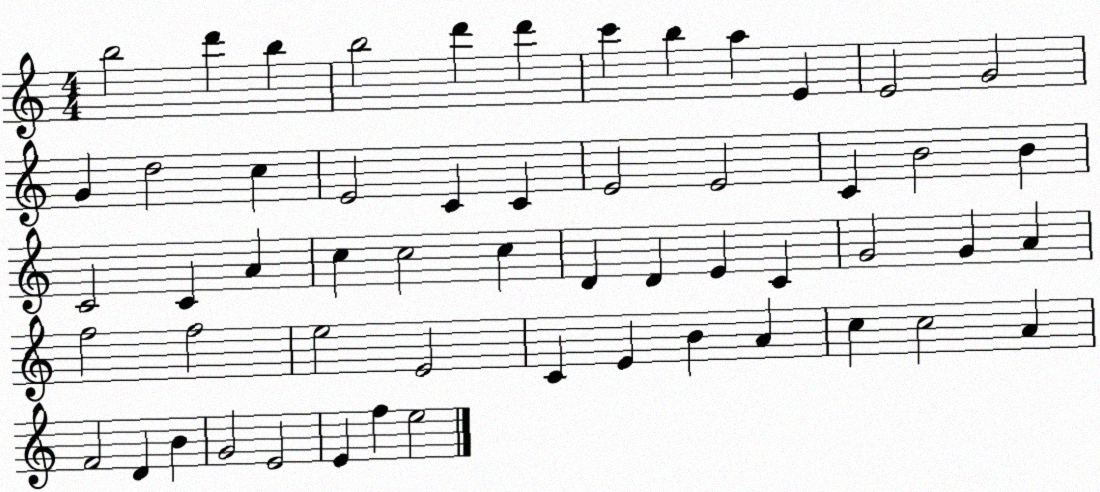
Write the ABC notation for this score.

X:1
T:
M:4/4
L:1/8
K:C
b4 d'2 b2 | b4 d'2 d'2 | c'2 b2 a2 E2 | E4 G4 |
G2 d4 c2 | E4 C2 C2 | E4 E4 | C2 B4 B2 |
C4 C2 A2 | c2 c4 c2 | D2 D2 E2 C2 | G4 G2 A2 |
f4 f4 | e4 E4 | C2 E2 B2 A2 | c2 c4 A2 |
F4 D2 B2 | G4 E4 | E2 f2 e4 |]